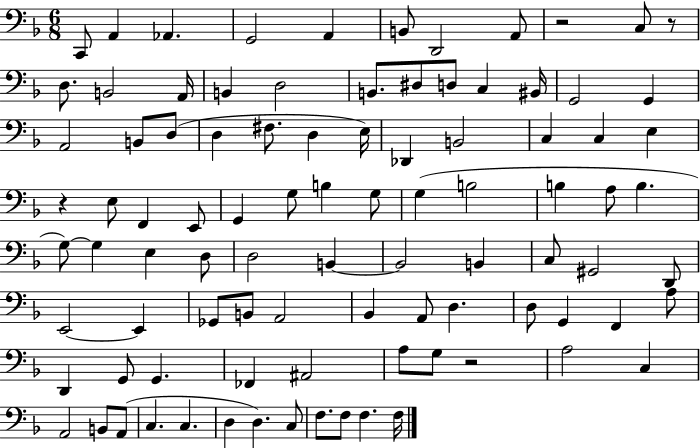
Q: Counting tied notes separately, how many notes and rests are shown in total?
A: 93